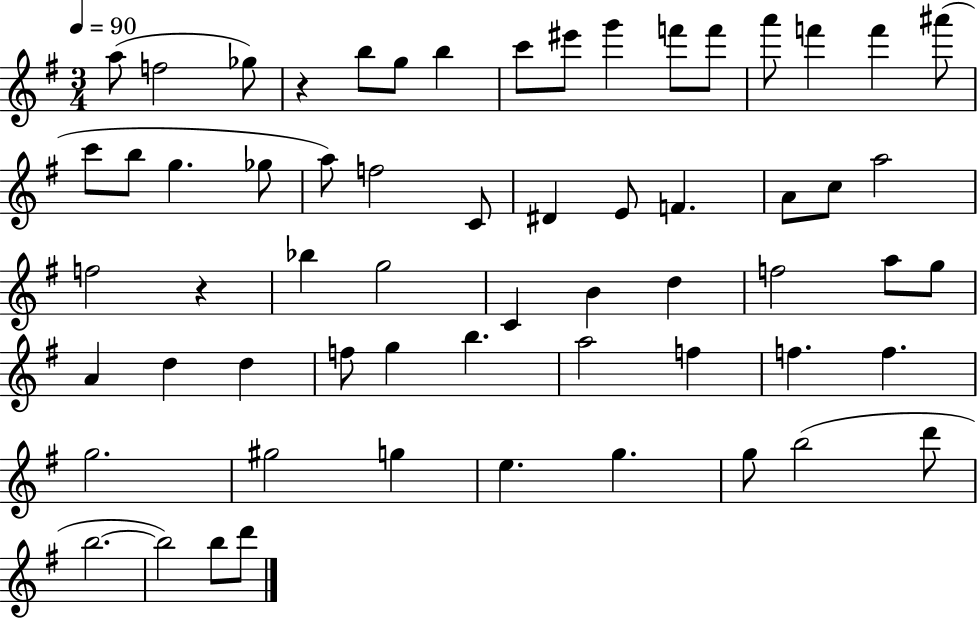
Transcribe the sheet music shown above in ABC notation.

X:1
T:
M:3/4
L:1/8
Q:1/4=90
K:G
(a =f4 _g) | z2 b g b2 | c' ^e' g'2 =f' =f' | a' =f'2 =f'2 (^a' |
c' b g3 _g | a) =f4 C | ^D2 E =F3 | A c a4 |
=f4 z2 | _b2 g4 | C2 B2 d2 | =f4 a g |
A2 d2 d2 | =f g2 b3 | a4 =f2 | =f3 =f3 |
g6 | ^g4 =g2 | e3 g3 | g (b4 d' |
b6- | b4) b d' |]